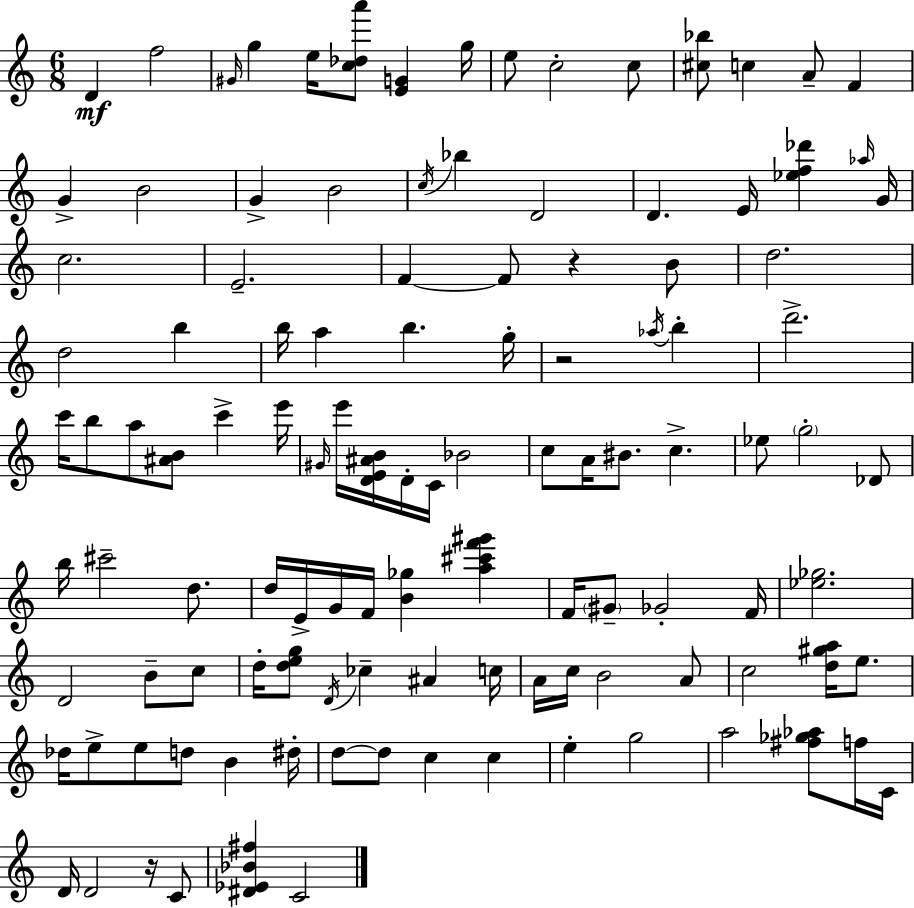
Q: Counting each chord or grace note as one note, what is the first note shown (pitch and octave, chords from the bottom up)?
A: D4